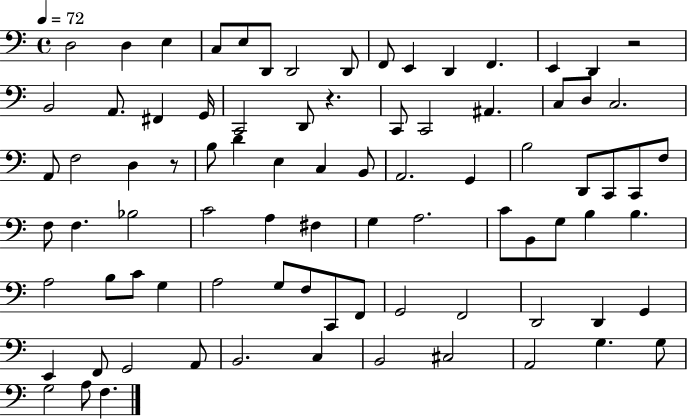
{
  \clef bass
  \time 4/4
  \defaultTimeSignature
  \key c \major
  \tempo 4 = 72
  d2 d4 e4 | c8 e8 d,8 d,2 d,8 | f,8 e,4 d,4 f,4. | e,4 d,4 r2 | \break b,2 a,8. fis,4 g,16 | c,2 d,8 r4. | c,8 c,2 ais,4. | c8 d8 c2. | \break a,8 f2 d4 r8 | b8 d'4 e4 c4 b,8 | a,2. g,4 | b2 d,8 c,8 c,8 f8 | \break f8 f4. bes2 | c'2 a4 fis4 | g4 a2. | c'8 b,8 g8 b4 b4. | \break a2 b8 c'8 g4 | a2 g8 f8 c,8 f,8 | g,2 f,2 | d,2 d,4 g,4 | \break e,4 f,8 g,2 a,8 | b,2. c4 | b,2 cis2 | a,2 g4. g8 | \break g2 a8 f4. | \bar "|."
}